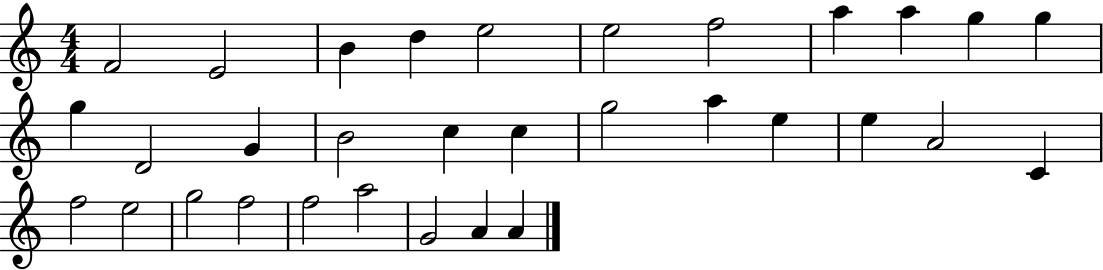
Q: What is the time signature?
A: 4/4